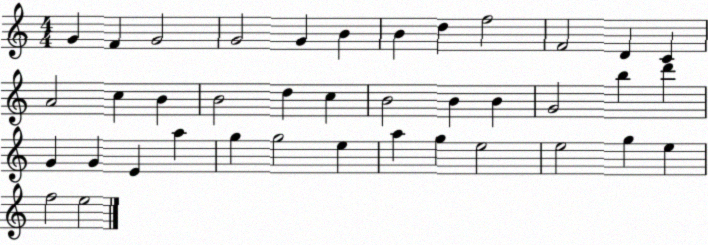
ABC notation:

X:1
T:
M:4/4
L:1/8
K:C
G2 F2 G4 | G4 G2 B2 | B2 d2 f4 | F4 D2 C2 |
A4 c2 B2 | B4 d2 c2 | B4 B2 B2 | G4 b2 d'2 |
G2 G2 E2 a2 | g2 g4 e2 | a2 g2 e4 | e4 g2 e2 |
f4 e4 |]